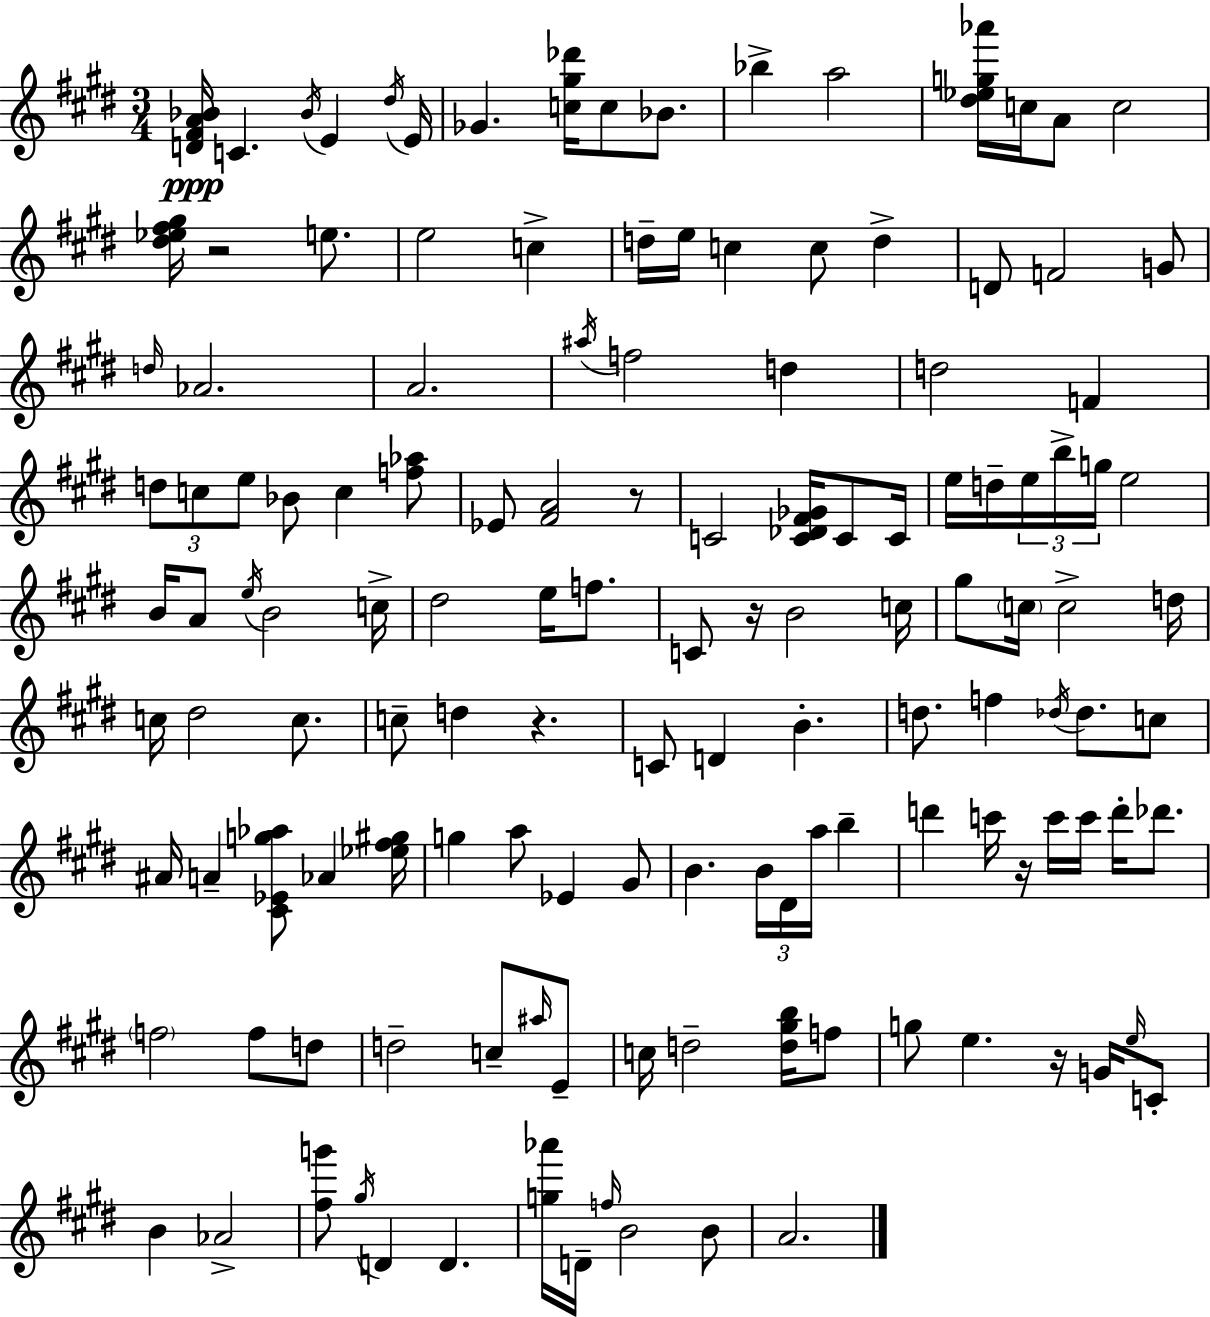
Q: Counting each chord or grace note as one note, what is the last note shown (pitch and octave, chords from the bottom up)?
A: A4